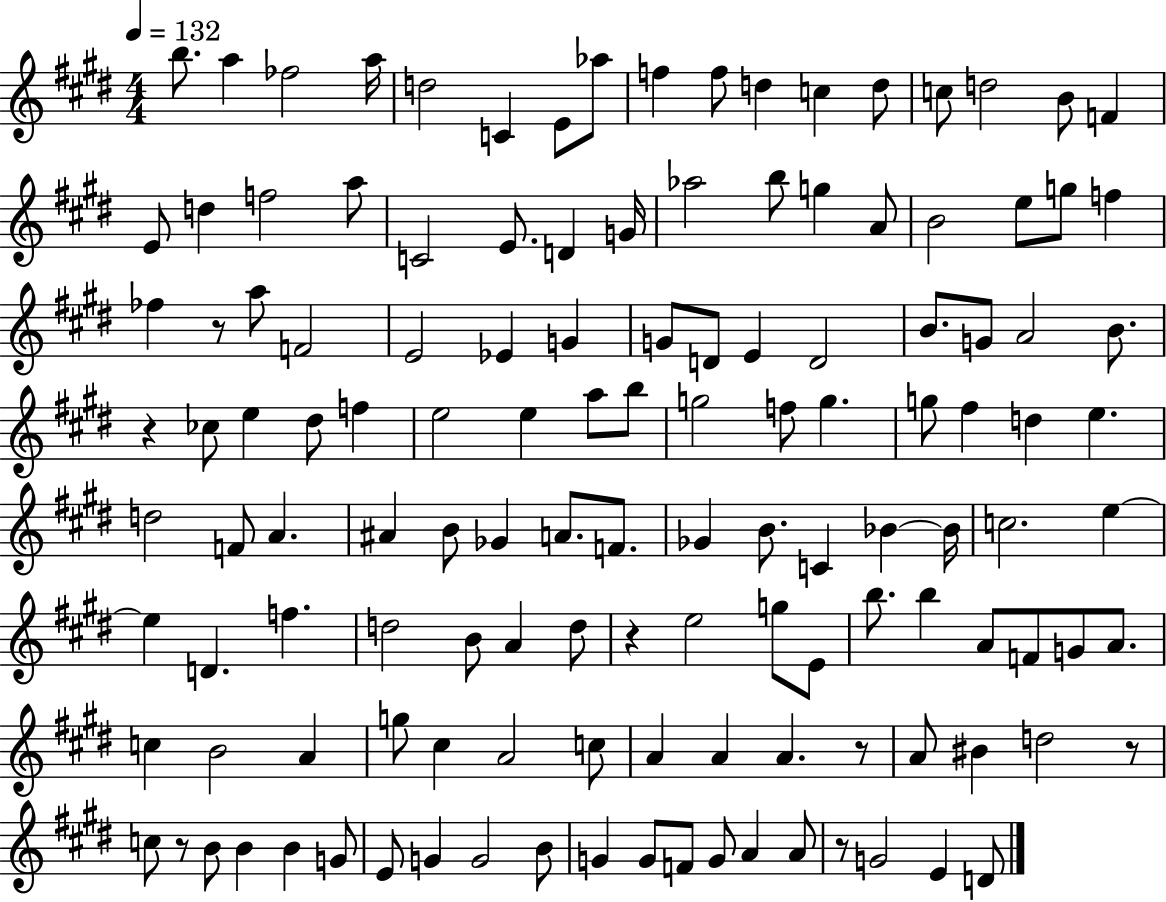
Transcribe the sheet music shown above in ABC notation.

X:1
T:
M:4/4
L:1/8
Q:1/4=132
K:E
b3/2 a2 _f4 a/2 | =d4 =C2 E _a | =f2 =f =d2 =c2 =d | =c =d4 B =F2 |
E =d2 =f4 a | =C4 E3/2 =D2 =G/2 | _a4 b =g2 =A | B4 e =g =f2 |
_f2 z a =F4 | E4 _E2 =G2 | =G =D E2 =D4 | B3/2 =G A4 B3/2 |
z2 _c e2 d =f2 | e4 e2 a b | =g4 =f =g3 | =g f2 =d2 e3 |
=d4 =F A3 | ^A2 B _G2 =A3/2 =F3/2 | _G2 B3/2 =C2 _B2- _B/2 | =c6 e2- |
e2 =D3 =f3 | =d4 B A2 =d | z2 e4 =g E | b3/2 b2 A =F =G A3/2 |
=c2 B4 A2 | =g c2 A4 =c | A2 A2 A3 z | A ^B2 =d4 z |
=c z B B2 B2 =G | E =G2 =G4 B | =G2 =G =F =G A2 A | z =G4 E2 =D |]